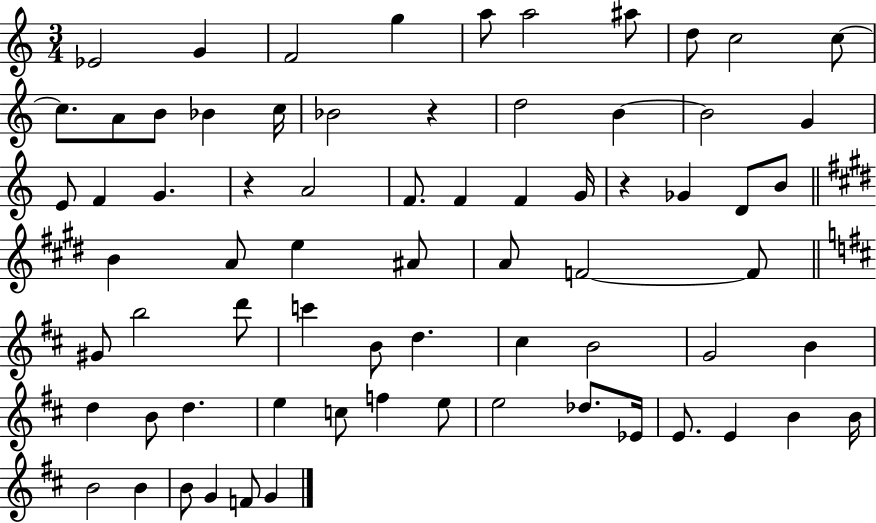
{
  \clef treble
  \numericTimeSignature
  \time 3/4
  \key c \major
  ees'2 g'4 | f'2 g''4 | a''8 a''2 ais''8 | d''8 c''2 c''8~ | \break c''8. a'8 b'8 bes'4 c''16 | bes'2 r4 | d''2 b'4~ | b'2 g'4 | \break e'8 f'4 g'4. | r4 a'2 | f'8. f'4 f'4 g'16 | r4 ges'4 d'8 b'8 | \break \bar "||" \break \key e \major b'4 a'8 e''4 ais'8 | a'8 f'2~ f'8 | \bar "||" \break \key d \major gis'8 b''2 d'''8 | c'''4 b'8 d''4. | cis''4 b'2 | g'2 b'4 | \break d''4 b'8 d''4. | e''4 c''8 f''4 e''8 | e''2 des''8. ees'16 | e'8. e'4 b'4 b'16 | \break b'2 b'4 | b'8 g'4 f'8 g'4 | \bar "|."
}